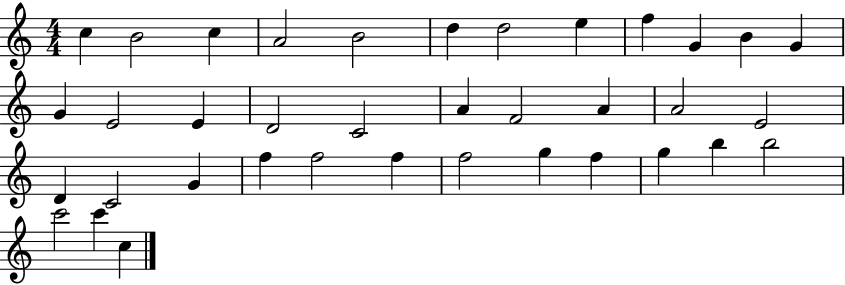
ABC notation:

X:1
T:
M:4/4
L:1/8
K:C
c2 B4 c2 | A4 B4 | d2 d4 e2 | f2 G2 B2 G2 |
G2 E4 E2 | D4 C4 | A2 F4 A2 | A4 E4 |
D2 C4 G2 | f2 f4 f2 | f4 g2 f2 | g2 b2 b4 |
c'4 c'2 c2 |]